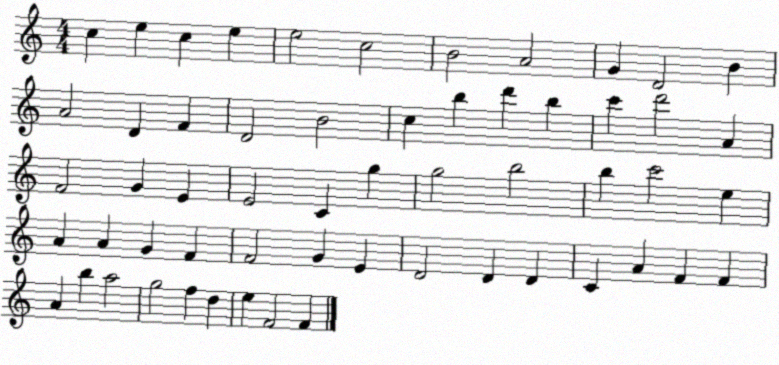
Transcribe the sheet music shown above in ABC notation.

X:1
T:
M:4/4
L:1/8
K:C
c2 e2 c2 e2 | e4 c4 | B4 A4 | G2 D4 B2 |
A4 D2 F2 | D4 B4 | c2 b2 d'2 b2 | c'2 d'4 A2 |
F4 G2 E2 | E4 C2 g2 | g4 b4 | b2 c'4 e2 |
A2 A2 G2 F2 | F4 G2 E2 | D4 D2 D2 | C2 A2 F2 F2 |
A2 b2 a4 | g4 f2 d2 | e2 F4 F2 |]